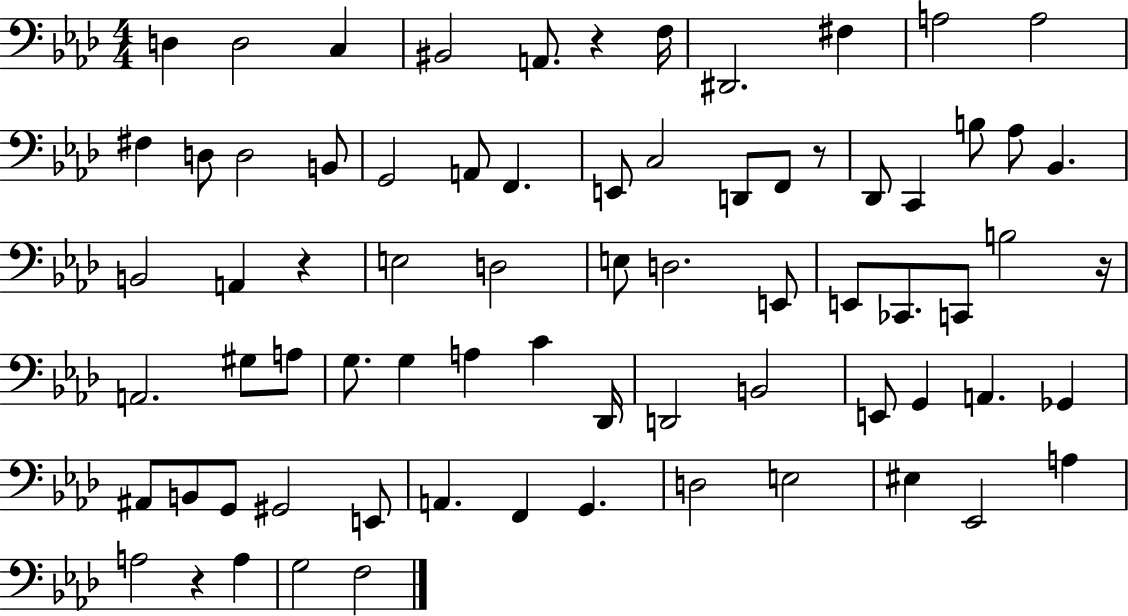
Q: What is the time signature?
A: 4/4